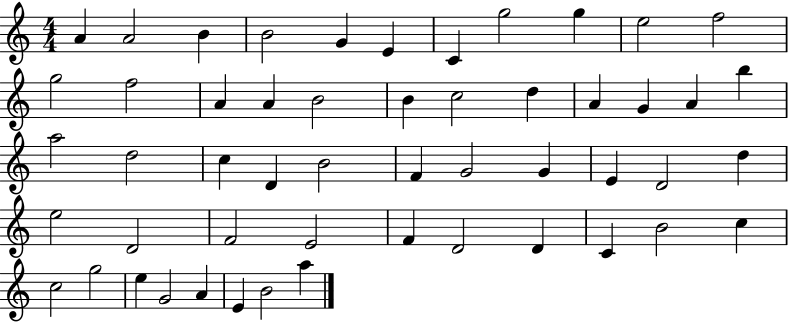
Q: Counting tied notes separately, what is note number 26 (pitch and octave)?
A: C5